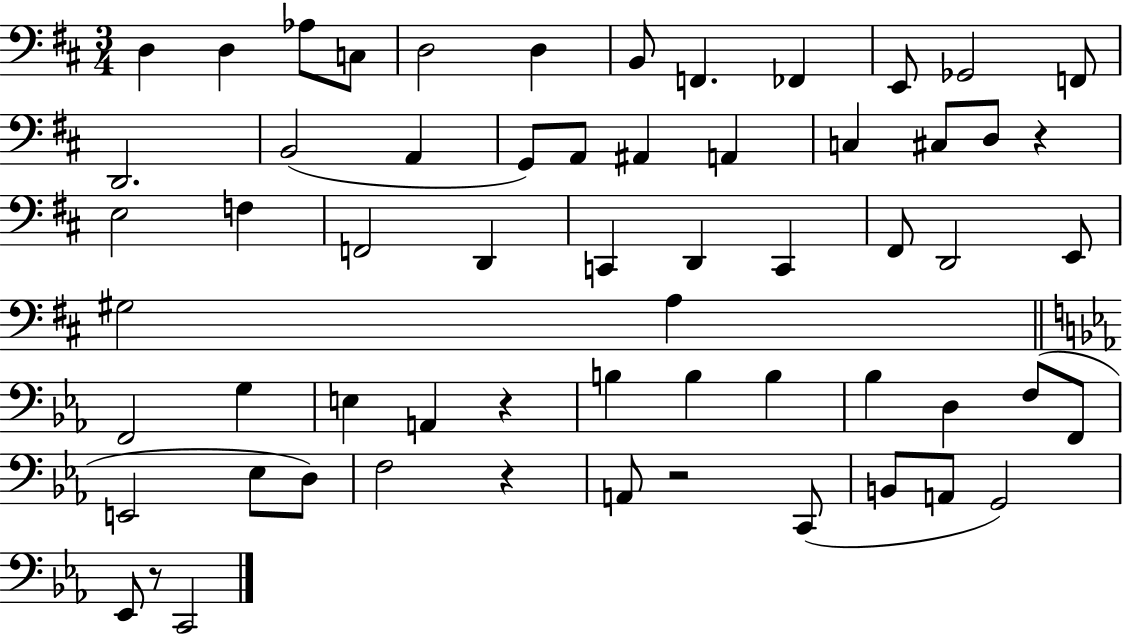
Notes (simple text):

D3/q D3/q Ab3/e C3/e D3/h D3/q B2/e F2/q. Fb2/q E2/e Gb2/h F2/e D2/h. B2/h A2/q G2/e A2/e A#2/q A2/q C3/q C#3/e D3/e R/q E3/h F3/q F2/h D2/q C2/q D2/q C2/q F#2/e D2/h E2/e G#3/h A3/q F2/h G3/q E3/q A2/q R/q B3/q B3/q B3/q Bb3/q D3/q F3/e F2/e E2/h Eb3/e D3/e F3/h R/q A2/e R/h C2/e B2/e A2/e G2/h Eb2/e R/e C2/h